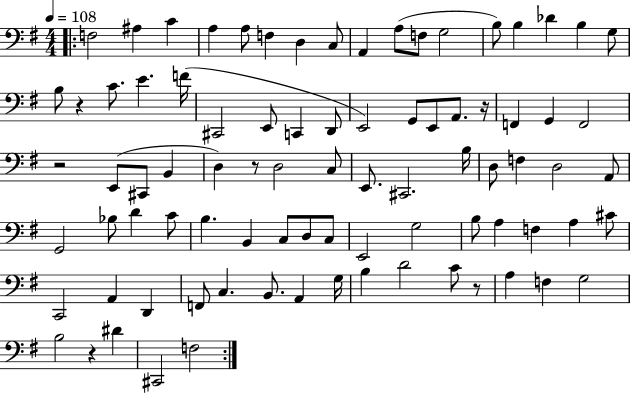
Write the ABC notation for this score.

X:1
T:
M:4/4
L:1/8
Q:1/4=108
K:G clef=bass
|: =F,4 ^A,2 C2 | A,2 A, =F,2 D,2 C, | A,,2 (A, =F, G,4 | B,) B,2 _D2 B,2 G, |
B, z2 C3/2 E3 (=F/2 | ^C,,4 E,, =C,,2 D,, | E,,4) G,, E,, A,,3/2 z/2 | =F,,2 G,,2 =F,,4 |
z4 (E,, ^C,, B,,2 | D,2) z D,4 C, | E,,3/2 ^C,,6 B,/2 | D, =F,2 D,4 A,, |
G,,4 _B, D2 C | B,3 B,,2 C, D, C, | E,,4 G,4 | B, A,2 =F,2 A,2 ^C |
C,,4 A,,2 D,,2 | =F,, C,3 B,,3/2 A,,2 G,/2 | B,2 D4 C z | A,2 =F,2 G,4 |
B,4 z2 ^D2 | ^C,,4 =F,4 :|